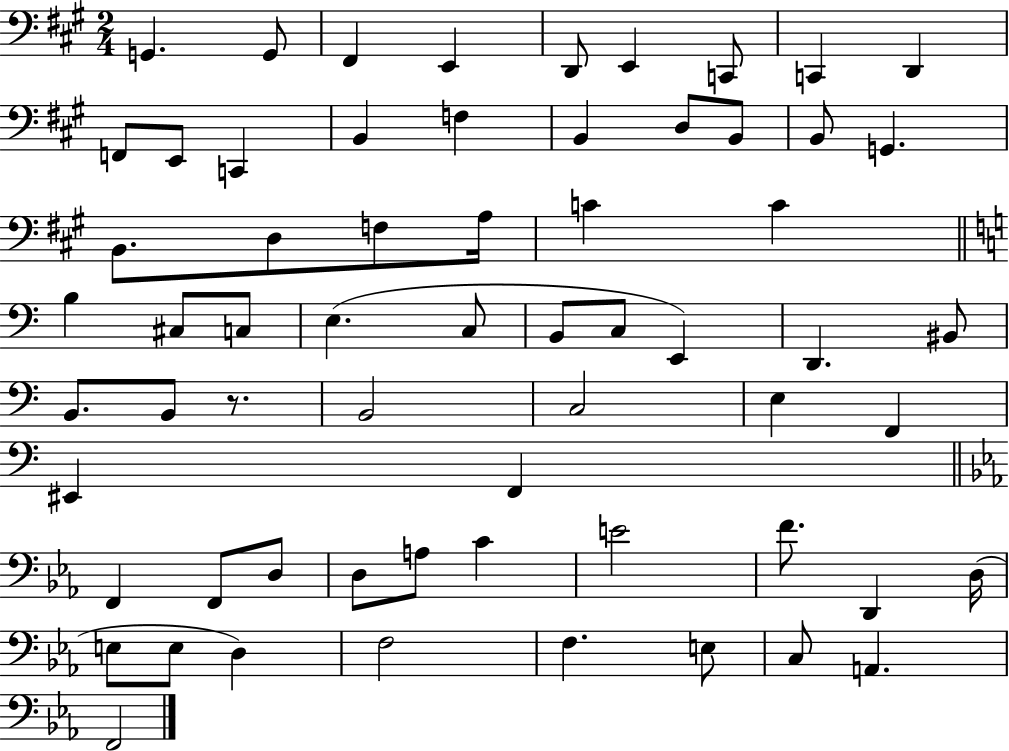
{
  \clef bass
  \numericTimeSignature
  \time 2/4
  \key a \major
  g,4. g,8 | fis,4 e,4 | d,8 e,4 c,8 | c,4 d,4 | \break f,8 e,8 c,4 | b,4 f4 | b,4 d8 b,8 | b,8 g,4. | \break b,8. d8 f8 a16 | c'4 c'4 | \bar "||" \break \key c \major b4 cis8 c8 | e4.( c8 | b,8 c8 e,4) | d,4. bis,8 | \break b,8. b,8 r8. | b,2 | c2 | e4 f,4 | \break eis,4 f,4 | \bar "||" \break \key c \minor f,4 f,8 d8 | d8 a8 c'4 | e'2 | f'8. d,4 d16( | \break e8 e8 d4) | f2 | f4. e8 | c8 a,4. | \break f,2 | \bar "|."
}